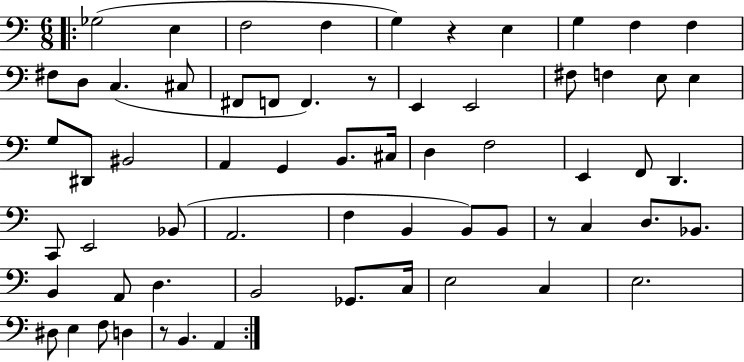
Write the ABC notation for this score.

X:1
T:
M:6/8
L:1/8
K:C clef=bass
|: (_G,4 E,2 | F,4 F,2 | G,2) z2 E,2 | G,2 F,2 F,2 |
^F, D, (C,3 ^C, | ^F,, =F,, =F,,3) z | E,,2 E,,4 | ^F, =F,2 E, E,2 |
G, ^D,, ^B,,4 | A,,2 G,,2 B,,3/2 ^C,/2 | D,2 F,4 | E,,2 F,, D,,3 |
C,, E,,4 (_B,, | A,,6 | F,2 B,,2 B,,) B,, | z C,2 D,3/2 _B,,3/2 |
B,,2 A,, D,3 | B,,4 _G,,3/2 C,/2 | E,4 C,2 | E,6 |
^D, E,2 F, =D,2 | z B,,3 A,,2 :|